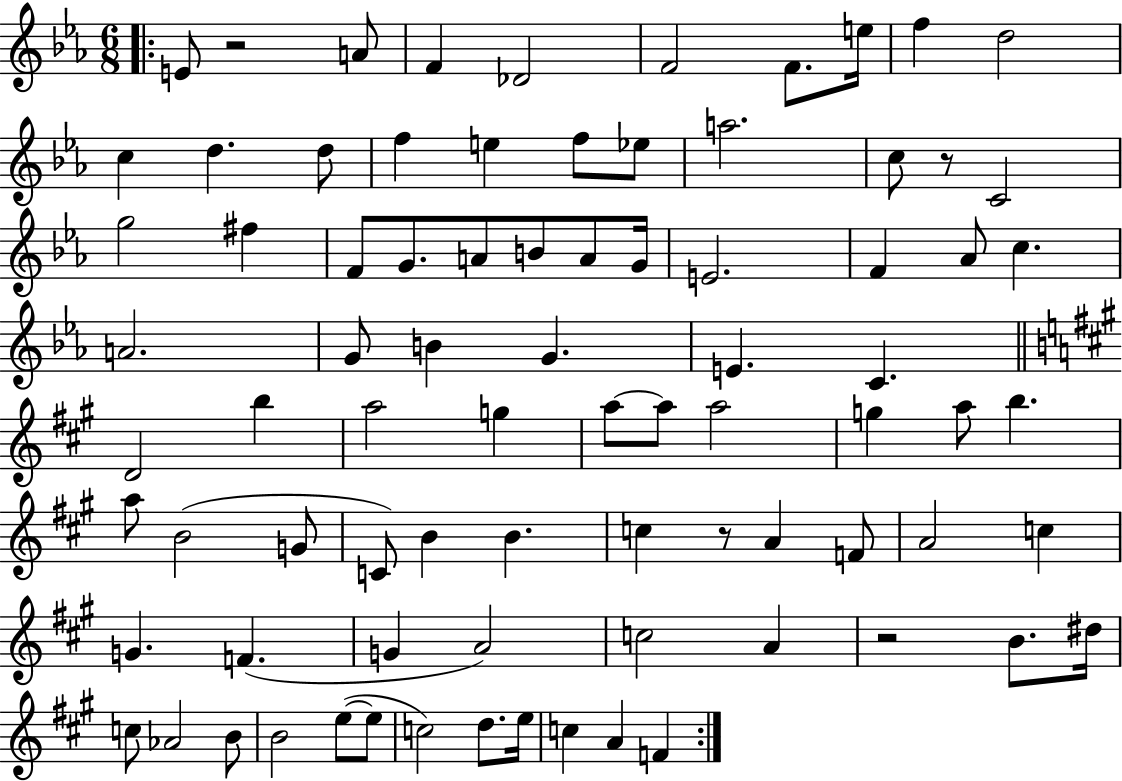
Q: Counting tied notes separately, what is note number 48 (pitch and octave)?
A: A5